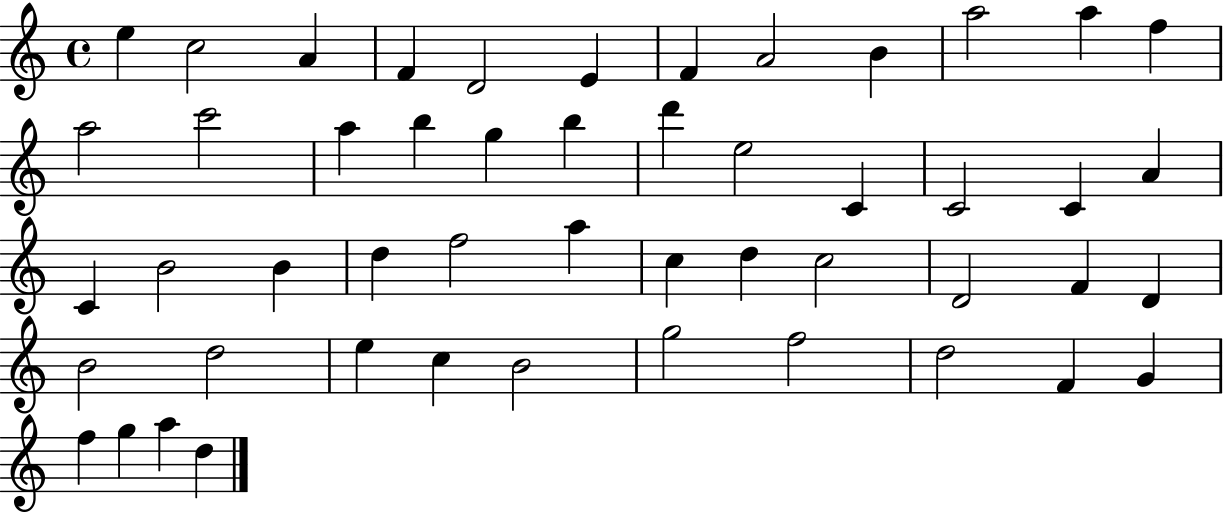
E5/q C5/h A4/q F4/q D4/h E4/q F4/q A4/h B4/q A5/h A5/q F5/q A5/h C6/h A5/q B5/q G5/q B5/q D6/q E5/h C4/q C4/h C4/q A4/q C4/q B4/h B4/q D5/q F5/h A5/q C5/q D5/q C5/h D4/h F4/q D4/q B4/h D5/h E5/q C5/q B4/h G5/h F5/h D5/h F4/q G4/q F5/q G5/q A5/q D5/q